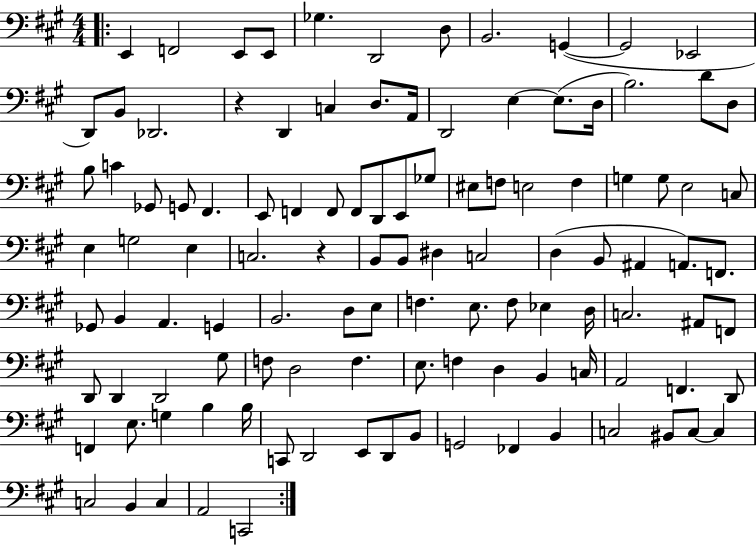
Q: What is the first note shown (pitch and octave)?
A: E2